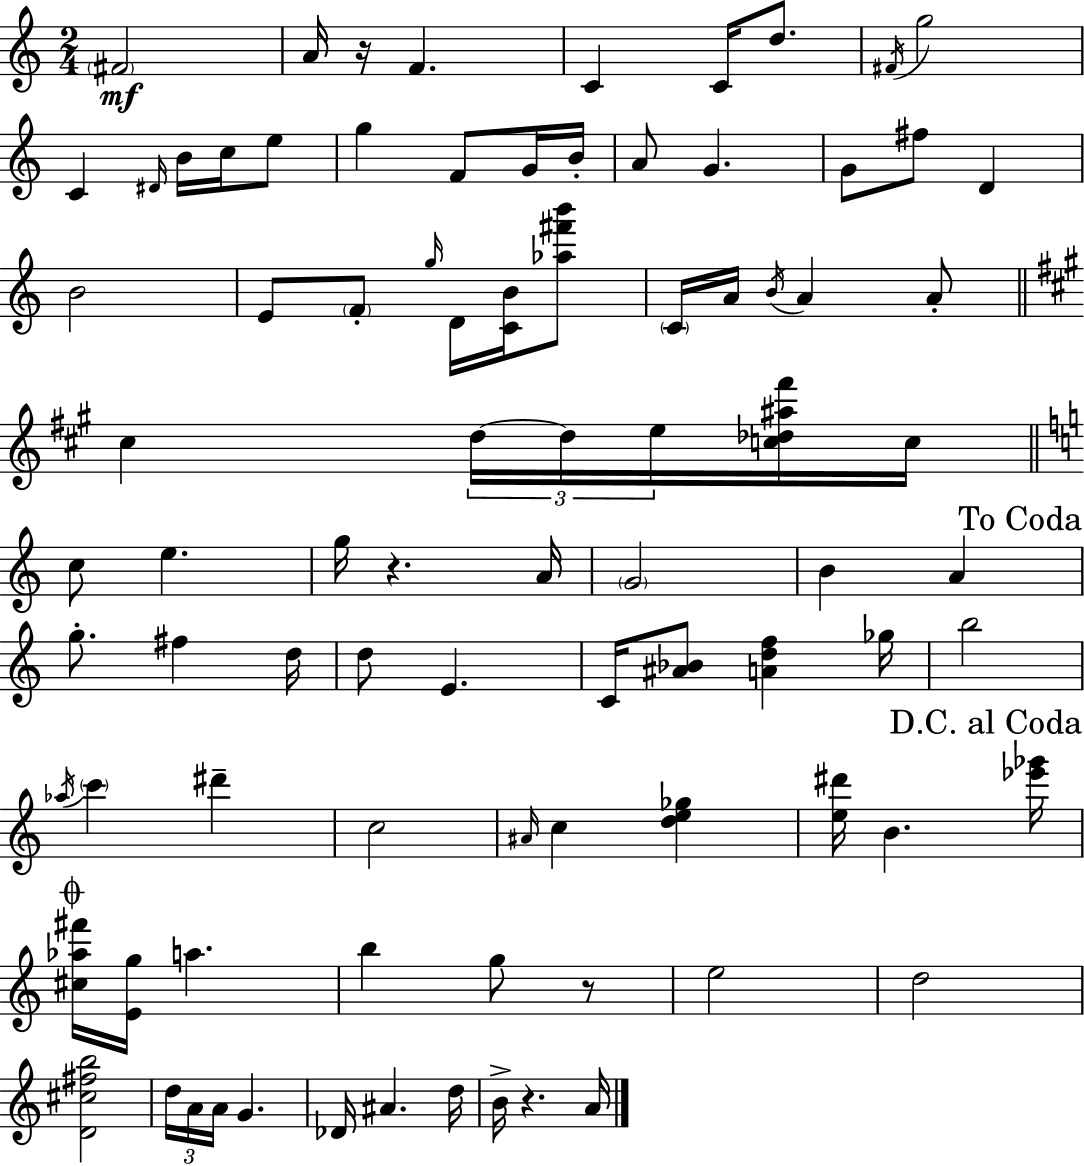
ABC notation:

X:1
T:
M:2/4
L:1/8
K:C
!mf!^F4 | A/2 z/2 F3 | C2 C/2 d3/2 | {/^F/2} g4 |
C2 {^D/2} B/2 c/2 e | g2 F G/2 .B/2 | A G3 | G ^f D2 |
B4 | E .F {g/2} D/2 [CB]/2 [_a^f'b'] | C/2 A/2 {/B/2} A2 .A ||
K:A
c2 (3d/2- d/2 e/2 [=c_d^af']/2 =c/2 ||
K:Am
c e3 | g/2 z3 A/2 | G4 | B2 A2 "^To Coda"|
.g3/2 ^f2 d/2 | d E3 | C/2 [^A_B] [=Adf]2 _g/2 | b4 |
{/_a/2} c'2 !tenuto!^d'2 | c4 | {^A/2} c2 [de_g]2 | [e^d']/2 B3 [_e'_g']/2 "^D.C. al Coda"|
!coda![^c_a^f']/2 [Eg]/2 =a3 | b2 g z | e4 | d4 |
[D^c^fb]4 | (3d/2 A/2 A/2 G3 | _D/2 ^A3 =d/2 | !accent!B/2 z3 A/2 |]